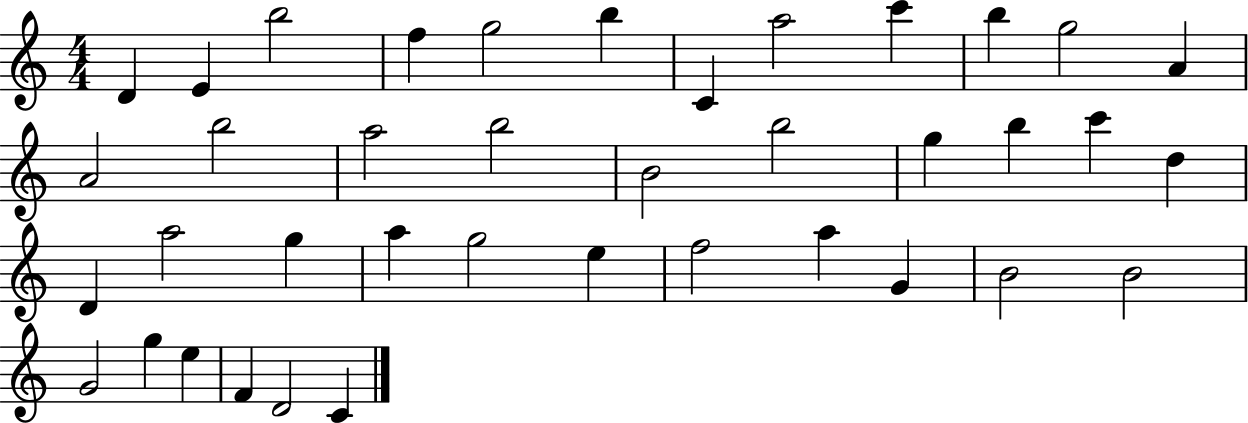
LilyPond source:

{
  \clef treble
  \numericTimeSignature
  \time 4/4
  \key c \major
  d'4 e'4 b''2 | f''4 g''2 b''4 | c'4 a''2 c'''4 | b''4 g''2 a'4 | \break a'2 b''2 | a''2 b''2 | b'2 b''2 | g''4 b''4 c'''4 d''4 | \break d'4 a''2 g''4 | a''4 g''2 e''4 | f''2 a''4 g'4 | b'2 b'2 | \break g'2 g''4 e''4 | f'4 d'2 c'4 | \bar "|."
}